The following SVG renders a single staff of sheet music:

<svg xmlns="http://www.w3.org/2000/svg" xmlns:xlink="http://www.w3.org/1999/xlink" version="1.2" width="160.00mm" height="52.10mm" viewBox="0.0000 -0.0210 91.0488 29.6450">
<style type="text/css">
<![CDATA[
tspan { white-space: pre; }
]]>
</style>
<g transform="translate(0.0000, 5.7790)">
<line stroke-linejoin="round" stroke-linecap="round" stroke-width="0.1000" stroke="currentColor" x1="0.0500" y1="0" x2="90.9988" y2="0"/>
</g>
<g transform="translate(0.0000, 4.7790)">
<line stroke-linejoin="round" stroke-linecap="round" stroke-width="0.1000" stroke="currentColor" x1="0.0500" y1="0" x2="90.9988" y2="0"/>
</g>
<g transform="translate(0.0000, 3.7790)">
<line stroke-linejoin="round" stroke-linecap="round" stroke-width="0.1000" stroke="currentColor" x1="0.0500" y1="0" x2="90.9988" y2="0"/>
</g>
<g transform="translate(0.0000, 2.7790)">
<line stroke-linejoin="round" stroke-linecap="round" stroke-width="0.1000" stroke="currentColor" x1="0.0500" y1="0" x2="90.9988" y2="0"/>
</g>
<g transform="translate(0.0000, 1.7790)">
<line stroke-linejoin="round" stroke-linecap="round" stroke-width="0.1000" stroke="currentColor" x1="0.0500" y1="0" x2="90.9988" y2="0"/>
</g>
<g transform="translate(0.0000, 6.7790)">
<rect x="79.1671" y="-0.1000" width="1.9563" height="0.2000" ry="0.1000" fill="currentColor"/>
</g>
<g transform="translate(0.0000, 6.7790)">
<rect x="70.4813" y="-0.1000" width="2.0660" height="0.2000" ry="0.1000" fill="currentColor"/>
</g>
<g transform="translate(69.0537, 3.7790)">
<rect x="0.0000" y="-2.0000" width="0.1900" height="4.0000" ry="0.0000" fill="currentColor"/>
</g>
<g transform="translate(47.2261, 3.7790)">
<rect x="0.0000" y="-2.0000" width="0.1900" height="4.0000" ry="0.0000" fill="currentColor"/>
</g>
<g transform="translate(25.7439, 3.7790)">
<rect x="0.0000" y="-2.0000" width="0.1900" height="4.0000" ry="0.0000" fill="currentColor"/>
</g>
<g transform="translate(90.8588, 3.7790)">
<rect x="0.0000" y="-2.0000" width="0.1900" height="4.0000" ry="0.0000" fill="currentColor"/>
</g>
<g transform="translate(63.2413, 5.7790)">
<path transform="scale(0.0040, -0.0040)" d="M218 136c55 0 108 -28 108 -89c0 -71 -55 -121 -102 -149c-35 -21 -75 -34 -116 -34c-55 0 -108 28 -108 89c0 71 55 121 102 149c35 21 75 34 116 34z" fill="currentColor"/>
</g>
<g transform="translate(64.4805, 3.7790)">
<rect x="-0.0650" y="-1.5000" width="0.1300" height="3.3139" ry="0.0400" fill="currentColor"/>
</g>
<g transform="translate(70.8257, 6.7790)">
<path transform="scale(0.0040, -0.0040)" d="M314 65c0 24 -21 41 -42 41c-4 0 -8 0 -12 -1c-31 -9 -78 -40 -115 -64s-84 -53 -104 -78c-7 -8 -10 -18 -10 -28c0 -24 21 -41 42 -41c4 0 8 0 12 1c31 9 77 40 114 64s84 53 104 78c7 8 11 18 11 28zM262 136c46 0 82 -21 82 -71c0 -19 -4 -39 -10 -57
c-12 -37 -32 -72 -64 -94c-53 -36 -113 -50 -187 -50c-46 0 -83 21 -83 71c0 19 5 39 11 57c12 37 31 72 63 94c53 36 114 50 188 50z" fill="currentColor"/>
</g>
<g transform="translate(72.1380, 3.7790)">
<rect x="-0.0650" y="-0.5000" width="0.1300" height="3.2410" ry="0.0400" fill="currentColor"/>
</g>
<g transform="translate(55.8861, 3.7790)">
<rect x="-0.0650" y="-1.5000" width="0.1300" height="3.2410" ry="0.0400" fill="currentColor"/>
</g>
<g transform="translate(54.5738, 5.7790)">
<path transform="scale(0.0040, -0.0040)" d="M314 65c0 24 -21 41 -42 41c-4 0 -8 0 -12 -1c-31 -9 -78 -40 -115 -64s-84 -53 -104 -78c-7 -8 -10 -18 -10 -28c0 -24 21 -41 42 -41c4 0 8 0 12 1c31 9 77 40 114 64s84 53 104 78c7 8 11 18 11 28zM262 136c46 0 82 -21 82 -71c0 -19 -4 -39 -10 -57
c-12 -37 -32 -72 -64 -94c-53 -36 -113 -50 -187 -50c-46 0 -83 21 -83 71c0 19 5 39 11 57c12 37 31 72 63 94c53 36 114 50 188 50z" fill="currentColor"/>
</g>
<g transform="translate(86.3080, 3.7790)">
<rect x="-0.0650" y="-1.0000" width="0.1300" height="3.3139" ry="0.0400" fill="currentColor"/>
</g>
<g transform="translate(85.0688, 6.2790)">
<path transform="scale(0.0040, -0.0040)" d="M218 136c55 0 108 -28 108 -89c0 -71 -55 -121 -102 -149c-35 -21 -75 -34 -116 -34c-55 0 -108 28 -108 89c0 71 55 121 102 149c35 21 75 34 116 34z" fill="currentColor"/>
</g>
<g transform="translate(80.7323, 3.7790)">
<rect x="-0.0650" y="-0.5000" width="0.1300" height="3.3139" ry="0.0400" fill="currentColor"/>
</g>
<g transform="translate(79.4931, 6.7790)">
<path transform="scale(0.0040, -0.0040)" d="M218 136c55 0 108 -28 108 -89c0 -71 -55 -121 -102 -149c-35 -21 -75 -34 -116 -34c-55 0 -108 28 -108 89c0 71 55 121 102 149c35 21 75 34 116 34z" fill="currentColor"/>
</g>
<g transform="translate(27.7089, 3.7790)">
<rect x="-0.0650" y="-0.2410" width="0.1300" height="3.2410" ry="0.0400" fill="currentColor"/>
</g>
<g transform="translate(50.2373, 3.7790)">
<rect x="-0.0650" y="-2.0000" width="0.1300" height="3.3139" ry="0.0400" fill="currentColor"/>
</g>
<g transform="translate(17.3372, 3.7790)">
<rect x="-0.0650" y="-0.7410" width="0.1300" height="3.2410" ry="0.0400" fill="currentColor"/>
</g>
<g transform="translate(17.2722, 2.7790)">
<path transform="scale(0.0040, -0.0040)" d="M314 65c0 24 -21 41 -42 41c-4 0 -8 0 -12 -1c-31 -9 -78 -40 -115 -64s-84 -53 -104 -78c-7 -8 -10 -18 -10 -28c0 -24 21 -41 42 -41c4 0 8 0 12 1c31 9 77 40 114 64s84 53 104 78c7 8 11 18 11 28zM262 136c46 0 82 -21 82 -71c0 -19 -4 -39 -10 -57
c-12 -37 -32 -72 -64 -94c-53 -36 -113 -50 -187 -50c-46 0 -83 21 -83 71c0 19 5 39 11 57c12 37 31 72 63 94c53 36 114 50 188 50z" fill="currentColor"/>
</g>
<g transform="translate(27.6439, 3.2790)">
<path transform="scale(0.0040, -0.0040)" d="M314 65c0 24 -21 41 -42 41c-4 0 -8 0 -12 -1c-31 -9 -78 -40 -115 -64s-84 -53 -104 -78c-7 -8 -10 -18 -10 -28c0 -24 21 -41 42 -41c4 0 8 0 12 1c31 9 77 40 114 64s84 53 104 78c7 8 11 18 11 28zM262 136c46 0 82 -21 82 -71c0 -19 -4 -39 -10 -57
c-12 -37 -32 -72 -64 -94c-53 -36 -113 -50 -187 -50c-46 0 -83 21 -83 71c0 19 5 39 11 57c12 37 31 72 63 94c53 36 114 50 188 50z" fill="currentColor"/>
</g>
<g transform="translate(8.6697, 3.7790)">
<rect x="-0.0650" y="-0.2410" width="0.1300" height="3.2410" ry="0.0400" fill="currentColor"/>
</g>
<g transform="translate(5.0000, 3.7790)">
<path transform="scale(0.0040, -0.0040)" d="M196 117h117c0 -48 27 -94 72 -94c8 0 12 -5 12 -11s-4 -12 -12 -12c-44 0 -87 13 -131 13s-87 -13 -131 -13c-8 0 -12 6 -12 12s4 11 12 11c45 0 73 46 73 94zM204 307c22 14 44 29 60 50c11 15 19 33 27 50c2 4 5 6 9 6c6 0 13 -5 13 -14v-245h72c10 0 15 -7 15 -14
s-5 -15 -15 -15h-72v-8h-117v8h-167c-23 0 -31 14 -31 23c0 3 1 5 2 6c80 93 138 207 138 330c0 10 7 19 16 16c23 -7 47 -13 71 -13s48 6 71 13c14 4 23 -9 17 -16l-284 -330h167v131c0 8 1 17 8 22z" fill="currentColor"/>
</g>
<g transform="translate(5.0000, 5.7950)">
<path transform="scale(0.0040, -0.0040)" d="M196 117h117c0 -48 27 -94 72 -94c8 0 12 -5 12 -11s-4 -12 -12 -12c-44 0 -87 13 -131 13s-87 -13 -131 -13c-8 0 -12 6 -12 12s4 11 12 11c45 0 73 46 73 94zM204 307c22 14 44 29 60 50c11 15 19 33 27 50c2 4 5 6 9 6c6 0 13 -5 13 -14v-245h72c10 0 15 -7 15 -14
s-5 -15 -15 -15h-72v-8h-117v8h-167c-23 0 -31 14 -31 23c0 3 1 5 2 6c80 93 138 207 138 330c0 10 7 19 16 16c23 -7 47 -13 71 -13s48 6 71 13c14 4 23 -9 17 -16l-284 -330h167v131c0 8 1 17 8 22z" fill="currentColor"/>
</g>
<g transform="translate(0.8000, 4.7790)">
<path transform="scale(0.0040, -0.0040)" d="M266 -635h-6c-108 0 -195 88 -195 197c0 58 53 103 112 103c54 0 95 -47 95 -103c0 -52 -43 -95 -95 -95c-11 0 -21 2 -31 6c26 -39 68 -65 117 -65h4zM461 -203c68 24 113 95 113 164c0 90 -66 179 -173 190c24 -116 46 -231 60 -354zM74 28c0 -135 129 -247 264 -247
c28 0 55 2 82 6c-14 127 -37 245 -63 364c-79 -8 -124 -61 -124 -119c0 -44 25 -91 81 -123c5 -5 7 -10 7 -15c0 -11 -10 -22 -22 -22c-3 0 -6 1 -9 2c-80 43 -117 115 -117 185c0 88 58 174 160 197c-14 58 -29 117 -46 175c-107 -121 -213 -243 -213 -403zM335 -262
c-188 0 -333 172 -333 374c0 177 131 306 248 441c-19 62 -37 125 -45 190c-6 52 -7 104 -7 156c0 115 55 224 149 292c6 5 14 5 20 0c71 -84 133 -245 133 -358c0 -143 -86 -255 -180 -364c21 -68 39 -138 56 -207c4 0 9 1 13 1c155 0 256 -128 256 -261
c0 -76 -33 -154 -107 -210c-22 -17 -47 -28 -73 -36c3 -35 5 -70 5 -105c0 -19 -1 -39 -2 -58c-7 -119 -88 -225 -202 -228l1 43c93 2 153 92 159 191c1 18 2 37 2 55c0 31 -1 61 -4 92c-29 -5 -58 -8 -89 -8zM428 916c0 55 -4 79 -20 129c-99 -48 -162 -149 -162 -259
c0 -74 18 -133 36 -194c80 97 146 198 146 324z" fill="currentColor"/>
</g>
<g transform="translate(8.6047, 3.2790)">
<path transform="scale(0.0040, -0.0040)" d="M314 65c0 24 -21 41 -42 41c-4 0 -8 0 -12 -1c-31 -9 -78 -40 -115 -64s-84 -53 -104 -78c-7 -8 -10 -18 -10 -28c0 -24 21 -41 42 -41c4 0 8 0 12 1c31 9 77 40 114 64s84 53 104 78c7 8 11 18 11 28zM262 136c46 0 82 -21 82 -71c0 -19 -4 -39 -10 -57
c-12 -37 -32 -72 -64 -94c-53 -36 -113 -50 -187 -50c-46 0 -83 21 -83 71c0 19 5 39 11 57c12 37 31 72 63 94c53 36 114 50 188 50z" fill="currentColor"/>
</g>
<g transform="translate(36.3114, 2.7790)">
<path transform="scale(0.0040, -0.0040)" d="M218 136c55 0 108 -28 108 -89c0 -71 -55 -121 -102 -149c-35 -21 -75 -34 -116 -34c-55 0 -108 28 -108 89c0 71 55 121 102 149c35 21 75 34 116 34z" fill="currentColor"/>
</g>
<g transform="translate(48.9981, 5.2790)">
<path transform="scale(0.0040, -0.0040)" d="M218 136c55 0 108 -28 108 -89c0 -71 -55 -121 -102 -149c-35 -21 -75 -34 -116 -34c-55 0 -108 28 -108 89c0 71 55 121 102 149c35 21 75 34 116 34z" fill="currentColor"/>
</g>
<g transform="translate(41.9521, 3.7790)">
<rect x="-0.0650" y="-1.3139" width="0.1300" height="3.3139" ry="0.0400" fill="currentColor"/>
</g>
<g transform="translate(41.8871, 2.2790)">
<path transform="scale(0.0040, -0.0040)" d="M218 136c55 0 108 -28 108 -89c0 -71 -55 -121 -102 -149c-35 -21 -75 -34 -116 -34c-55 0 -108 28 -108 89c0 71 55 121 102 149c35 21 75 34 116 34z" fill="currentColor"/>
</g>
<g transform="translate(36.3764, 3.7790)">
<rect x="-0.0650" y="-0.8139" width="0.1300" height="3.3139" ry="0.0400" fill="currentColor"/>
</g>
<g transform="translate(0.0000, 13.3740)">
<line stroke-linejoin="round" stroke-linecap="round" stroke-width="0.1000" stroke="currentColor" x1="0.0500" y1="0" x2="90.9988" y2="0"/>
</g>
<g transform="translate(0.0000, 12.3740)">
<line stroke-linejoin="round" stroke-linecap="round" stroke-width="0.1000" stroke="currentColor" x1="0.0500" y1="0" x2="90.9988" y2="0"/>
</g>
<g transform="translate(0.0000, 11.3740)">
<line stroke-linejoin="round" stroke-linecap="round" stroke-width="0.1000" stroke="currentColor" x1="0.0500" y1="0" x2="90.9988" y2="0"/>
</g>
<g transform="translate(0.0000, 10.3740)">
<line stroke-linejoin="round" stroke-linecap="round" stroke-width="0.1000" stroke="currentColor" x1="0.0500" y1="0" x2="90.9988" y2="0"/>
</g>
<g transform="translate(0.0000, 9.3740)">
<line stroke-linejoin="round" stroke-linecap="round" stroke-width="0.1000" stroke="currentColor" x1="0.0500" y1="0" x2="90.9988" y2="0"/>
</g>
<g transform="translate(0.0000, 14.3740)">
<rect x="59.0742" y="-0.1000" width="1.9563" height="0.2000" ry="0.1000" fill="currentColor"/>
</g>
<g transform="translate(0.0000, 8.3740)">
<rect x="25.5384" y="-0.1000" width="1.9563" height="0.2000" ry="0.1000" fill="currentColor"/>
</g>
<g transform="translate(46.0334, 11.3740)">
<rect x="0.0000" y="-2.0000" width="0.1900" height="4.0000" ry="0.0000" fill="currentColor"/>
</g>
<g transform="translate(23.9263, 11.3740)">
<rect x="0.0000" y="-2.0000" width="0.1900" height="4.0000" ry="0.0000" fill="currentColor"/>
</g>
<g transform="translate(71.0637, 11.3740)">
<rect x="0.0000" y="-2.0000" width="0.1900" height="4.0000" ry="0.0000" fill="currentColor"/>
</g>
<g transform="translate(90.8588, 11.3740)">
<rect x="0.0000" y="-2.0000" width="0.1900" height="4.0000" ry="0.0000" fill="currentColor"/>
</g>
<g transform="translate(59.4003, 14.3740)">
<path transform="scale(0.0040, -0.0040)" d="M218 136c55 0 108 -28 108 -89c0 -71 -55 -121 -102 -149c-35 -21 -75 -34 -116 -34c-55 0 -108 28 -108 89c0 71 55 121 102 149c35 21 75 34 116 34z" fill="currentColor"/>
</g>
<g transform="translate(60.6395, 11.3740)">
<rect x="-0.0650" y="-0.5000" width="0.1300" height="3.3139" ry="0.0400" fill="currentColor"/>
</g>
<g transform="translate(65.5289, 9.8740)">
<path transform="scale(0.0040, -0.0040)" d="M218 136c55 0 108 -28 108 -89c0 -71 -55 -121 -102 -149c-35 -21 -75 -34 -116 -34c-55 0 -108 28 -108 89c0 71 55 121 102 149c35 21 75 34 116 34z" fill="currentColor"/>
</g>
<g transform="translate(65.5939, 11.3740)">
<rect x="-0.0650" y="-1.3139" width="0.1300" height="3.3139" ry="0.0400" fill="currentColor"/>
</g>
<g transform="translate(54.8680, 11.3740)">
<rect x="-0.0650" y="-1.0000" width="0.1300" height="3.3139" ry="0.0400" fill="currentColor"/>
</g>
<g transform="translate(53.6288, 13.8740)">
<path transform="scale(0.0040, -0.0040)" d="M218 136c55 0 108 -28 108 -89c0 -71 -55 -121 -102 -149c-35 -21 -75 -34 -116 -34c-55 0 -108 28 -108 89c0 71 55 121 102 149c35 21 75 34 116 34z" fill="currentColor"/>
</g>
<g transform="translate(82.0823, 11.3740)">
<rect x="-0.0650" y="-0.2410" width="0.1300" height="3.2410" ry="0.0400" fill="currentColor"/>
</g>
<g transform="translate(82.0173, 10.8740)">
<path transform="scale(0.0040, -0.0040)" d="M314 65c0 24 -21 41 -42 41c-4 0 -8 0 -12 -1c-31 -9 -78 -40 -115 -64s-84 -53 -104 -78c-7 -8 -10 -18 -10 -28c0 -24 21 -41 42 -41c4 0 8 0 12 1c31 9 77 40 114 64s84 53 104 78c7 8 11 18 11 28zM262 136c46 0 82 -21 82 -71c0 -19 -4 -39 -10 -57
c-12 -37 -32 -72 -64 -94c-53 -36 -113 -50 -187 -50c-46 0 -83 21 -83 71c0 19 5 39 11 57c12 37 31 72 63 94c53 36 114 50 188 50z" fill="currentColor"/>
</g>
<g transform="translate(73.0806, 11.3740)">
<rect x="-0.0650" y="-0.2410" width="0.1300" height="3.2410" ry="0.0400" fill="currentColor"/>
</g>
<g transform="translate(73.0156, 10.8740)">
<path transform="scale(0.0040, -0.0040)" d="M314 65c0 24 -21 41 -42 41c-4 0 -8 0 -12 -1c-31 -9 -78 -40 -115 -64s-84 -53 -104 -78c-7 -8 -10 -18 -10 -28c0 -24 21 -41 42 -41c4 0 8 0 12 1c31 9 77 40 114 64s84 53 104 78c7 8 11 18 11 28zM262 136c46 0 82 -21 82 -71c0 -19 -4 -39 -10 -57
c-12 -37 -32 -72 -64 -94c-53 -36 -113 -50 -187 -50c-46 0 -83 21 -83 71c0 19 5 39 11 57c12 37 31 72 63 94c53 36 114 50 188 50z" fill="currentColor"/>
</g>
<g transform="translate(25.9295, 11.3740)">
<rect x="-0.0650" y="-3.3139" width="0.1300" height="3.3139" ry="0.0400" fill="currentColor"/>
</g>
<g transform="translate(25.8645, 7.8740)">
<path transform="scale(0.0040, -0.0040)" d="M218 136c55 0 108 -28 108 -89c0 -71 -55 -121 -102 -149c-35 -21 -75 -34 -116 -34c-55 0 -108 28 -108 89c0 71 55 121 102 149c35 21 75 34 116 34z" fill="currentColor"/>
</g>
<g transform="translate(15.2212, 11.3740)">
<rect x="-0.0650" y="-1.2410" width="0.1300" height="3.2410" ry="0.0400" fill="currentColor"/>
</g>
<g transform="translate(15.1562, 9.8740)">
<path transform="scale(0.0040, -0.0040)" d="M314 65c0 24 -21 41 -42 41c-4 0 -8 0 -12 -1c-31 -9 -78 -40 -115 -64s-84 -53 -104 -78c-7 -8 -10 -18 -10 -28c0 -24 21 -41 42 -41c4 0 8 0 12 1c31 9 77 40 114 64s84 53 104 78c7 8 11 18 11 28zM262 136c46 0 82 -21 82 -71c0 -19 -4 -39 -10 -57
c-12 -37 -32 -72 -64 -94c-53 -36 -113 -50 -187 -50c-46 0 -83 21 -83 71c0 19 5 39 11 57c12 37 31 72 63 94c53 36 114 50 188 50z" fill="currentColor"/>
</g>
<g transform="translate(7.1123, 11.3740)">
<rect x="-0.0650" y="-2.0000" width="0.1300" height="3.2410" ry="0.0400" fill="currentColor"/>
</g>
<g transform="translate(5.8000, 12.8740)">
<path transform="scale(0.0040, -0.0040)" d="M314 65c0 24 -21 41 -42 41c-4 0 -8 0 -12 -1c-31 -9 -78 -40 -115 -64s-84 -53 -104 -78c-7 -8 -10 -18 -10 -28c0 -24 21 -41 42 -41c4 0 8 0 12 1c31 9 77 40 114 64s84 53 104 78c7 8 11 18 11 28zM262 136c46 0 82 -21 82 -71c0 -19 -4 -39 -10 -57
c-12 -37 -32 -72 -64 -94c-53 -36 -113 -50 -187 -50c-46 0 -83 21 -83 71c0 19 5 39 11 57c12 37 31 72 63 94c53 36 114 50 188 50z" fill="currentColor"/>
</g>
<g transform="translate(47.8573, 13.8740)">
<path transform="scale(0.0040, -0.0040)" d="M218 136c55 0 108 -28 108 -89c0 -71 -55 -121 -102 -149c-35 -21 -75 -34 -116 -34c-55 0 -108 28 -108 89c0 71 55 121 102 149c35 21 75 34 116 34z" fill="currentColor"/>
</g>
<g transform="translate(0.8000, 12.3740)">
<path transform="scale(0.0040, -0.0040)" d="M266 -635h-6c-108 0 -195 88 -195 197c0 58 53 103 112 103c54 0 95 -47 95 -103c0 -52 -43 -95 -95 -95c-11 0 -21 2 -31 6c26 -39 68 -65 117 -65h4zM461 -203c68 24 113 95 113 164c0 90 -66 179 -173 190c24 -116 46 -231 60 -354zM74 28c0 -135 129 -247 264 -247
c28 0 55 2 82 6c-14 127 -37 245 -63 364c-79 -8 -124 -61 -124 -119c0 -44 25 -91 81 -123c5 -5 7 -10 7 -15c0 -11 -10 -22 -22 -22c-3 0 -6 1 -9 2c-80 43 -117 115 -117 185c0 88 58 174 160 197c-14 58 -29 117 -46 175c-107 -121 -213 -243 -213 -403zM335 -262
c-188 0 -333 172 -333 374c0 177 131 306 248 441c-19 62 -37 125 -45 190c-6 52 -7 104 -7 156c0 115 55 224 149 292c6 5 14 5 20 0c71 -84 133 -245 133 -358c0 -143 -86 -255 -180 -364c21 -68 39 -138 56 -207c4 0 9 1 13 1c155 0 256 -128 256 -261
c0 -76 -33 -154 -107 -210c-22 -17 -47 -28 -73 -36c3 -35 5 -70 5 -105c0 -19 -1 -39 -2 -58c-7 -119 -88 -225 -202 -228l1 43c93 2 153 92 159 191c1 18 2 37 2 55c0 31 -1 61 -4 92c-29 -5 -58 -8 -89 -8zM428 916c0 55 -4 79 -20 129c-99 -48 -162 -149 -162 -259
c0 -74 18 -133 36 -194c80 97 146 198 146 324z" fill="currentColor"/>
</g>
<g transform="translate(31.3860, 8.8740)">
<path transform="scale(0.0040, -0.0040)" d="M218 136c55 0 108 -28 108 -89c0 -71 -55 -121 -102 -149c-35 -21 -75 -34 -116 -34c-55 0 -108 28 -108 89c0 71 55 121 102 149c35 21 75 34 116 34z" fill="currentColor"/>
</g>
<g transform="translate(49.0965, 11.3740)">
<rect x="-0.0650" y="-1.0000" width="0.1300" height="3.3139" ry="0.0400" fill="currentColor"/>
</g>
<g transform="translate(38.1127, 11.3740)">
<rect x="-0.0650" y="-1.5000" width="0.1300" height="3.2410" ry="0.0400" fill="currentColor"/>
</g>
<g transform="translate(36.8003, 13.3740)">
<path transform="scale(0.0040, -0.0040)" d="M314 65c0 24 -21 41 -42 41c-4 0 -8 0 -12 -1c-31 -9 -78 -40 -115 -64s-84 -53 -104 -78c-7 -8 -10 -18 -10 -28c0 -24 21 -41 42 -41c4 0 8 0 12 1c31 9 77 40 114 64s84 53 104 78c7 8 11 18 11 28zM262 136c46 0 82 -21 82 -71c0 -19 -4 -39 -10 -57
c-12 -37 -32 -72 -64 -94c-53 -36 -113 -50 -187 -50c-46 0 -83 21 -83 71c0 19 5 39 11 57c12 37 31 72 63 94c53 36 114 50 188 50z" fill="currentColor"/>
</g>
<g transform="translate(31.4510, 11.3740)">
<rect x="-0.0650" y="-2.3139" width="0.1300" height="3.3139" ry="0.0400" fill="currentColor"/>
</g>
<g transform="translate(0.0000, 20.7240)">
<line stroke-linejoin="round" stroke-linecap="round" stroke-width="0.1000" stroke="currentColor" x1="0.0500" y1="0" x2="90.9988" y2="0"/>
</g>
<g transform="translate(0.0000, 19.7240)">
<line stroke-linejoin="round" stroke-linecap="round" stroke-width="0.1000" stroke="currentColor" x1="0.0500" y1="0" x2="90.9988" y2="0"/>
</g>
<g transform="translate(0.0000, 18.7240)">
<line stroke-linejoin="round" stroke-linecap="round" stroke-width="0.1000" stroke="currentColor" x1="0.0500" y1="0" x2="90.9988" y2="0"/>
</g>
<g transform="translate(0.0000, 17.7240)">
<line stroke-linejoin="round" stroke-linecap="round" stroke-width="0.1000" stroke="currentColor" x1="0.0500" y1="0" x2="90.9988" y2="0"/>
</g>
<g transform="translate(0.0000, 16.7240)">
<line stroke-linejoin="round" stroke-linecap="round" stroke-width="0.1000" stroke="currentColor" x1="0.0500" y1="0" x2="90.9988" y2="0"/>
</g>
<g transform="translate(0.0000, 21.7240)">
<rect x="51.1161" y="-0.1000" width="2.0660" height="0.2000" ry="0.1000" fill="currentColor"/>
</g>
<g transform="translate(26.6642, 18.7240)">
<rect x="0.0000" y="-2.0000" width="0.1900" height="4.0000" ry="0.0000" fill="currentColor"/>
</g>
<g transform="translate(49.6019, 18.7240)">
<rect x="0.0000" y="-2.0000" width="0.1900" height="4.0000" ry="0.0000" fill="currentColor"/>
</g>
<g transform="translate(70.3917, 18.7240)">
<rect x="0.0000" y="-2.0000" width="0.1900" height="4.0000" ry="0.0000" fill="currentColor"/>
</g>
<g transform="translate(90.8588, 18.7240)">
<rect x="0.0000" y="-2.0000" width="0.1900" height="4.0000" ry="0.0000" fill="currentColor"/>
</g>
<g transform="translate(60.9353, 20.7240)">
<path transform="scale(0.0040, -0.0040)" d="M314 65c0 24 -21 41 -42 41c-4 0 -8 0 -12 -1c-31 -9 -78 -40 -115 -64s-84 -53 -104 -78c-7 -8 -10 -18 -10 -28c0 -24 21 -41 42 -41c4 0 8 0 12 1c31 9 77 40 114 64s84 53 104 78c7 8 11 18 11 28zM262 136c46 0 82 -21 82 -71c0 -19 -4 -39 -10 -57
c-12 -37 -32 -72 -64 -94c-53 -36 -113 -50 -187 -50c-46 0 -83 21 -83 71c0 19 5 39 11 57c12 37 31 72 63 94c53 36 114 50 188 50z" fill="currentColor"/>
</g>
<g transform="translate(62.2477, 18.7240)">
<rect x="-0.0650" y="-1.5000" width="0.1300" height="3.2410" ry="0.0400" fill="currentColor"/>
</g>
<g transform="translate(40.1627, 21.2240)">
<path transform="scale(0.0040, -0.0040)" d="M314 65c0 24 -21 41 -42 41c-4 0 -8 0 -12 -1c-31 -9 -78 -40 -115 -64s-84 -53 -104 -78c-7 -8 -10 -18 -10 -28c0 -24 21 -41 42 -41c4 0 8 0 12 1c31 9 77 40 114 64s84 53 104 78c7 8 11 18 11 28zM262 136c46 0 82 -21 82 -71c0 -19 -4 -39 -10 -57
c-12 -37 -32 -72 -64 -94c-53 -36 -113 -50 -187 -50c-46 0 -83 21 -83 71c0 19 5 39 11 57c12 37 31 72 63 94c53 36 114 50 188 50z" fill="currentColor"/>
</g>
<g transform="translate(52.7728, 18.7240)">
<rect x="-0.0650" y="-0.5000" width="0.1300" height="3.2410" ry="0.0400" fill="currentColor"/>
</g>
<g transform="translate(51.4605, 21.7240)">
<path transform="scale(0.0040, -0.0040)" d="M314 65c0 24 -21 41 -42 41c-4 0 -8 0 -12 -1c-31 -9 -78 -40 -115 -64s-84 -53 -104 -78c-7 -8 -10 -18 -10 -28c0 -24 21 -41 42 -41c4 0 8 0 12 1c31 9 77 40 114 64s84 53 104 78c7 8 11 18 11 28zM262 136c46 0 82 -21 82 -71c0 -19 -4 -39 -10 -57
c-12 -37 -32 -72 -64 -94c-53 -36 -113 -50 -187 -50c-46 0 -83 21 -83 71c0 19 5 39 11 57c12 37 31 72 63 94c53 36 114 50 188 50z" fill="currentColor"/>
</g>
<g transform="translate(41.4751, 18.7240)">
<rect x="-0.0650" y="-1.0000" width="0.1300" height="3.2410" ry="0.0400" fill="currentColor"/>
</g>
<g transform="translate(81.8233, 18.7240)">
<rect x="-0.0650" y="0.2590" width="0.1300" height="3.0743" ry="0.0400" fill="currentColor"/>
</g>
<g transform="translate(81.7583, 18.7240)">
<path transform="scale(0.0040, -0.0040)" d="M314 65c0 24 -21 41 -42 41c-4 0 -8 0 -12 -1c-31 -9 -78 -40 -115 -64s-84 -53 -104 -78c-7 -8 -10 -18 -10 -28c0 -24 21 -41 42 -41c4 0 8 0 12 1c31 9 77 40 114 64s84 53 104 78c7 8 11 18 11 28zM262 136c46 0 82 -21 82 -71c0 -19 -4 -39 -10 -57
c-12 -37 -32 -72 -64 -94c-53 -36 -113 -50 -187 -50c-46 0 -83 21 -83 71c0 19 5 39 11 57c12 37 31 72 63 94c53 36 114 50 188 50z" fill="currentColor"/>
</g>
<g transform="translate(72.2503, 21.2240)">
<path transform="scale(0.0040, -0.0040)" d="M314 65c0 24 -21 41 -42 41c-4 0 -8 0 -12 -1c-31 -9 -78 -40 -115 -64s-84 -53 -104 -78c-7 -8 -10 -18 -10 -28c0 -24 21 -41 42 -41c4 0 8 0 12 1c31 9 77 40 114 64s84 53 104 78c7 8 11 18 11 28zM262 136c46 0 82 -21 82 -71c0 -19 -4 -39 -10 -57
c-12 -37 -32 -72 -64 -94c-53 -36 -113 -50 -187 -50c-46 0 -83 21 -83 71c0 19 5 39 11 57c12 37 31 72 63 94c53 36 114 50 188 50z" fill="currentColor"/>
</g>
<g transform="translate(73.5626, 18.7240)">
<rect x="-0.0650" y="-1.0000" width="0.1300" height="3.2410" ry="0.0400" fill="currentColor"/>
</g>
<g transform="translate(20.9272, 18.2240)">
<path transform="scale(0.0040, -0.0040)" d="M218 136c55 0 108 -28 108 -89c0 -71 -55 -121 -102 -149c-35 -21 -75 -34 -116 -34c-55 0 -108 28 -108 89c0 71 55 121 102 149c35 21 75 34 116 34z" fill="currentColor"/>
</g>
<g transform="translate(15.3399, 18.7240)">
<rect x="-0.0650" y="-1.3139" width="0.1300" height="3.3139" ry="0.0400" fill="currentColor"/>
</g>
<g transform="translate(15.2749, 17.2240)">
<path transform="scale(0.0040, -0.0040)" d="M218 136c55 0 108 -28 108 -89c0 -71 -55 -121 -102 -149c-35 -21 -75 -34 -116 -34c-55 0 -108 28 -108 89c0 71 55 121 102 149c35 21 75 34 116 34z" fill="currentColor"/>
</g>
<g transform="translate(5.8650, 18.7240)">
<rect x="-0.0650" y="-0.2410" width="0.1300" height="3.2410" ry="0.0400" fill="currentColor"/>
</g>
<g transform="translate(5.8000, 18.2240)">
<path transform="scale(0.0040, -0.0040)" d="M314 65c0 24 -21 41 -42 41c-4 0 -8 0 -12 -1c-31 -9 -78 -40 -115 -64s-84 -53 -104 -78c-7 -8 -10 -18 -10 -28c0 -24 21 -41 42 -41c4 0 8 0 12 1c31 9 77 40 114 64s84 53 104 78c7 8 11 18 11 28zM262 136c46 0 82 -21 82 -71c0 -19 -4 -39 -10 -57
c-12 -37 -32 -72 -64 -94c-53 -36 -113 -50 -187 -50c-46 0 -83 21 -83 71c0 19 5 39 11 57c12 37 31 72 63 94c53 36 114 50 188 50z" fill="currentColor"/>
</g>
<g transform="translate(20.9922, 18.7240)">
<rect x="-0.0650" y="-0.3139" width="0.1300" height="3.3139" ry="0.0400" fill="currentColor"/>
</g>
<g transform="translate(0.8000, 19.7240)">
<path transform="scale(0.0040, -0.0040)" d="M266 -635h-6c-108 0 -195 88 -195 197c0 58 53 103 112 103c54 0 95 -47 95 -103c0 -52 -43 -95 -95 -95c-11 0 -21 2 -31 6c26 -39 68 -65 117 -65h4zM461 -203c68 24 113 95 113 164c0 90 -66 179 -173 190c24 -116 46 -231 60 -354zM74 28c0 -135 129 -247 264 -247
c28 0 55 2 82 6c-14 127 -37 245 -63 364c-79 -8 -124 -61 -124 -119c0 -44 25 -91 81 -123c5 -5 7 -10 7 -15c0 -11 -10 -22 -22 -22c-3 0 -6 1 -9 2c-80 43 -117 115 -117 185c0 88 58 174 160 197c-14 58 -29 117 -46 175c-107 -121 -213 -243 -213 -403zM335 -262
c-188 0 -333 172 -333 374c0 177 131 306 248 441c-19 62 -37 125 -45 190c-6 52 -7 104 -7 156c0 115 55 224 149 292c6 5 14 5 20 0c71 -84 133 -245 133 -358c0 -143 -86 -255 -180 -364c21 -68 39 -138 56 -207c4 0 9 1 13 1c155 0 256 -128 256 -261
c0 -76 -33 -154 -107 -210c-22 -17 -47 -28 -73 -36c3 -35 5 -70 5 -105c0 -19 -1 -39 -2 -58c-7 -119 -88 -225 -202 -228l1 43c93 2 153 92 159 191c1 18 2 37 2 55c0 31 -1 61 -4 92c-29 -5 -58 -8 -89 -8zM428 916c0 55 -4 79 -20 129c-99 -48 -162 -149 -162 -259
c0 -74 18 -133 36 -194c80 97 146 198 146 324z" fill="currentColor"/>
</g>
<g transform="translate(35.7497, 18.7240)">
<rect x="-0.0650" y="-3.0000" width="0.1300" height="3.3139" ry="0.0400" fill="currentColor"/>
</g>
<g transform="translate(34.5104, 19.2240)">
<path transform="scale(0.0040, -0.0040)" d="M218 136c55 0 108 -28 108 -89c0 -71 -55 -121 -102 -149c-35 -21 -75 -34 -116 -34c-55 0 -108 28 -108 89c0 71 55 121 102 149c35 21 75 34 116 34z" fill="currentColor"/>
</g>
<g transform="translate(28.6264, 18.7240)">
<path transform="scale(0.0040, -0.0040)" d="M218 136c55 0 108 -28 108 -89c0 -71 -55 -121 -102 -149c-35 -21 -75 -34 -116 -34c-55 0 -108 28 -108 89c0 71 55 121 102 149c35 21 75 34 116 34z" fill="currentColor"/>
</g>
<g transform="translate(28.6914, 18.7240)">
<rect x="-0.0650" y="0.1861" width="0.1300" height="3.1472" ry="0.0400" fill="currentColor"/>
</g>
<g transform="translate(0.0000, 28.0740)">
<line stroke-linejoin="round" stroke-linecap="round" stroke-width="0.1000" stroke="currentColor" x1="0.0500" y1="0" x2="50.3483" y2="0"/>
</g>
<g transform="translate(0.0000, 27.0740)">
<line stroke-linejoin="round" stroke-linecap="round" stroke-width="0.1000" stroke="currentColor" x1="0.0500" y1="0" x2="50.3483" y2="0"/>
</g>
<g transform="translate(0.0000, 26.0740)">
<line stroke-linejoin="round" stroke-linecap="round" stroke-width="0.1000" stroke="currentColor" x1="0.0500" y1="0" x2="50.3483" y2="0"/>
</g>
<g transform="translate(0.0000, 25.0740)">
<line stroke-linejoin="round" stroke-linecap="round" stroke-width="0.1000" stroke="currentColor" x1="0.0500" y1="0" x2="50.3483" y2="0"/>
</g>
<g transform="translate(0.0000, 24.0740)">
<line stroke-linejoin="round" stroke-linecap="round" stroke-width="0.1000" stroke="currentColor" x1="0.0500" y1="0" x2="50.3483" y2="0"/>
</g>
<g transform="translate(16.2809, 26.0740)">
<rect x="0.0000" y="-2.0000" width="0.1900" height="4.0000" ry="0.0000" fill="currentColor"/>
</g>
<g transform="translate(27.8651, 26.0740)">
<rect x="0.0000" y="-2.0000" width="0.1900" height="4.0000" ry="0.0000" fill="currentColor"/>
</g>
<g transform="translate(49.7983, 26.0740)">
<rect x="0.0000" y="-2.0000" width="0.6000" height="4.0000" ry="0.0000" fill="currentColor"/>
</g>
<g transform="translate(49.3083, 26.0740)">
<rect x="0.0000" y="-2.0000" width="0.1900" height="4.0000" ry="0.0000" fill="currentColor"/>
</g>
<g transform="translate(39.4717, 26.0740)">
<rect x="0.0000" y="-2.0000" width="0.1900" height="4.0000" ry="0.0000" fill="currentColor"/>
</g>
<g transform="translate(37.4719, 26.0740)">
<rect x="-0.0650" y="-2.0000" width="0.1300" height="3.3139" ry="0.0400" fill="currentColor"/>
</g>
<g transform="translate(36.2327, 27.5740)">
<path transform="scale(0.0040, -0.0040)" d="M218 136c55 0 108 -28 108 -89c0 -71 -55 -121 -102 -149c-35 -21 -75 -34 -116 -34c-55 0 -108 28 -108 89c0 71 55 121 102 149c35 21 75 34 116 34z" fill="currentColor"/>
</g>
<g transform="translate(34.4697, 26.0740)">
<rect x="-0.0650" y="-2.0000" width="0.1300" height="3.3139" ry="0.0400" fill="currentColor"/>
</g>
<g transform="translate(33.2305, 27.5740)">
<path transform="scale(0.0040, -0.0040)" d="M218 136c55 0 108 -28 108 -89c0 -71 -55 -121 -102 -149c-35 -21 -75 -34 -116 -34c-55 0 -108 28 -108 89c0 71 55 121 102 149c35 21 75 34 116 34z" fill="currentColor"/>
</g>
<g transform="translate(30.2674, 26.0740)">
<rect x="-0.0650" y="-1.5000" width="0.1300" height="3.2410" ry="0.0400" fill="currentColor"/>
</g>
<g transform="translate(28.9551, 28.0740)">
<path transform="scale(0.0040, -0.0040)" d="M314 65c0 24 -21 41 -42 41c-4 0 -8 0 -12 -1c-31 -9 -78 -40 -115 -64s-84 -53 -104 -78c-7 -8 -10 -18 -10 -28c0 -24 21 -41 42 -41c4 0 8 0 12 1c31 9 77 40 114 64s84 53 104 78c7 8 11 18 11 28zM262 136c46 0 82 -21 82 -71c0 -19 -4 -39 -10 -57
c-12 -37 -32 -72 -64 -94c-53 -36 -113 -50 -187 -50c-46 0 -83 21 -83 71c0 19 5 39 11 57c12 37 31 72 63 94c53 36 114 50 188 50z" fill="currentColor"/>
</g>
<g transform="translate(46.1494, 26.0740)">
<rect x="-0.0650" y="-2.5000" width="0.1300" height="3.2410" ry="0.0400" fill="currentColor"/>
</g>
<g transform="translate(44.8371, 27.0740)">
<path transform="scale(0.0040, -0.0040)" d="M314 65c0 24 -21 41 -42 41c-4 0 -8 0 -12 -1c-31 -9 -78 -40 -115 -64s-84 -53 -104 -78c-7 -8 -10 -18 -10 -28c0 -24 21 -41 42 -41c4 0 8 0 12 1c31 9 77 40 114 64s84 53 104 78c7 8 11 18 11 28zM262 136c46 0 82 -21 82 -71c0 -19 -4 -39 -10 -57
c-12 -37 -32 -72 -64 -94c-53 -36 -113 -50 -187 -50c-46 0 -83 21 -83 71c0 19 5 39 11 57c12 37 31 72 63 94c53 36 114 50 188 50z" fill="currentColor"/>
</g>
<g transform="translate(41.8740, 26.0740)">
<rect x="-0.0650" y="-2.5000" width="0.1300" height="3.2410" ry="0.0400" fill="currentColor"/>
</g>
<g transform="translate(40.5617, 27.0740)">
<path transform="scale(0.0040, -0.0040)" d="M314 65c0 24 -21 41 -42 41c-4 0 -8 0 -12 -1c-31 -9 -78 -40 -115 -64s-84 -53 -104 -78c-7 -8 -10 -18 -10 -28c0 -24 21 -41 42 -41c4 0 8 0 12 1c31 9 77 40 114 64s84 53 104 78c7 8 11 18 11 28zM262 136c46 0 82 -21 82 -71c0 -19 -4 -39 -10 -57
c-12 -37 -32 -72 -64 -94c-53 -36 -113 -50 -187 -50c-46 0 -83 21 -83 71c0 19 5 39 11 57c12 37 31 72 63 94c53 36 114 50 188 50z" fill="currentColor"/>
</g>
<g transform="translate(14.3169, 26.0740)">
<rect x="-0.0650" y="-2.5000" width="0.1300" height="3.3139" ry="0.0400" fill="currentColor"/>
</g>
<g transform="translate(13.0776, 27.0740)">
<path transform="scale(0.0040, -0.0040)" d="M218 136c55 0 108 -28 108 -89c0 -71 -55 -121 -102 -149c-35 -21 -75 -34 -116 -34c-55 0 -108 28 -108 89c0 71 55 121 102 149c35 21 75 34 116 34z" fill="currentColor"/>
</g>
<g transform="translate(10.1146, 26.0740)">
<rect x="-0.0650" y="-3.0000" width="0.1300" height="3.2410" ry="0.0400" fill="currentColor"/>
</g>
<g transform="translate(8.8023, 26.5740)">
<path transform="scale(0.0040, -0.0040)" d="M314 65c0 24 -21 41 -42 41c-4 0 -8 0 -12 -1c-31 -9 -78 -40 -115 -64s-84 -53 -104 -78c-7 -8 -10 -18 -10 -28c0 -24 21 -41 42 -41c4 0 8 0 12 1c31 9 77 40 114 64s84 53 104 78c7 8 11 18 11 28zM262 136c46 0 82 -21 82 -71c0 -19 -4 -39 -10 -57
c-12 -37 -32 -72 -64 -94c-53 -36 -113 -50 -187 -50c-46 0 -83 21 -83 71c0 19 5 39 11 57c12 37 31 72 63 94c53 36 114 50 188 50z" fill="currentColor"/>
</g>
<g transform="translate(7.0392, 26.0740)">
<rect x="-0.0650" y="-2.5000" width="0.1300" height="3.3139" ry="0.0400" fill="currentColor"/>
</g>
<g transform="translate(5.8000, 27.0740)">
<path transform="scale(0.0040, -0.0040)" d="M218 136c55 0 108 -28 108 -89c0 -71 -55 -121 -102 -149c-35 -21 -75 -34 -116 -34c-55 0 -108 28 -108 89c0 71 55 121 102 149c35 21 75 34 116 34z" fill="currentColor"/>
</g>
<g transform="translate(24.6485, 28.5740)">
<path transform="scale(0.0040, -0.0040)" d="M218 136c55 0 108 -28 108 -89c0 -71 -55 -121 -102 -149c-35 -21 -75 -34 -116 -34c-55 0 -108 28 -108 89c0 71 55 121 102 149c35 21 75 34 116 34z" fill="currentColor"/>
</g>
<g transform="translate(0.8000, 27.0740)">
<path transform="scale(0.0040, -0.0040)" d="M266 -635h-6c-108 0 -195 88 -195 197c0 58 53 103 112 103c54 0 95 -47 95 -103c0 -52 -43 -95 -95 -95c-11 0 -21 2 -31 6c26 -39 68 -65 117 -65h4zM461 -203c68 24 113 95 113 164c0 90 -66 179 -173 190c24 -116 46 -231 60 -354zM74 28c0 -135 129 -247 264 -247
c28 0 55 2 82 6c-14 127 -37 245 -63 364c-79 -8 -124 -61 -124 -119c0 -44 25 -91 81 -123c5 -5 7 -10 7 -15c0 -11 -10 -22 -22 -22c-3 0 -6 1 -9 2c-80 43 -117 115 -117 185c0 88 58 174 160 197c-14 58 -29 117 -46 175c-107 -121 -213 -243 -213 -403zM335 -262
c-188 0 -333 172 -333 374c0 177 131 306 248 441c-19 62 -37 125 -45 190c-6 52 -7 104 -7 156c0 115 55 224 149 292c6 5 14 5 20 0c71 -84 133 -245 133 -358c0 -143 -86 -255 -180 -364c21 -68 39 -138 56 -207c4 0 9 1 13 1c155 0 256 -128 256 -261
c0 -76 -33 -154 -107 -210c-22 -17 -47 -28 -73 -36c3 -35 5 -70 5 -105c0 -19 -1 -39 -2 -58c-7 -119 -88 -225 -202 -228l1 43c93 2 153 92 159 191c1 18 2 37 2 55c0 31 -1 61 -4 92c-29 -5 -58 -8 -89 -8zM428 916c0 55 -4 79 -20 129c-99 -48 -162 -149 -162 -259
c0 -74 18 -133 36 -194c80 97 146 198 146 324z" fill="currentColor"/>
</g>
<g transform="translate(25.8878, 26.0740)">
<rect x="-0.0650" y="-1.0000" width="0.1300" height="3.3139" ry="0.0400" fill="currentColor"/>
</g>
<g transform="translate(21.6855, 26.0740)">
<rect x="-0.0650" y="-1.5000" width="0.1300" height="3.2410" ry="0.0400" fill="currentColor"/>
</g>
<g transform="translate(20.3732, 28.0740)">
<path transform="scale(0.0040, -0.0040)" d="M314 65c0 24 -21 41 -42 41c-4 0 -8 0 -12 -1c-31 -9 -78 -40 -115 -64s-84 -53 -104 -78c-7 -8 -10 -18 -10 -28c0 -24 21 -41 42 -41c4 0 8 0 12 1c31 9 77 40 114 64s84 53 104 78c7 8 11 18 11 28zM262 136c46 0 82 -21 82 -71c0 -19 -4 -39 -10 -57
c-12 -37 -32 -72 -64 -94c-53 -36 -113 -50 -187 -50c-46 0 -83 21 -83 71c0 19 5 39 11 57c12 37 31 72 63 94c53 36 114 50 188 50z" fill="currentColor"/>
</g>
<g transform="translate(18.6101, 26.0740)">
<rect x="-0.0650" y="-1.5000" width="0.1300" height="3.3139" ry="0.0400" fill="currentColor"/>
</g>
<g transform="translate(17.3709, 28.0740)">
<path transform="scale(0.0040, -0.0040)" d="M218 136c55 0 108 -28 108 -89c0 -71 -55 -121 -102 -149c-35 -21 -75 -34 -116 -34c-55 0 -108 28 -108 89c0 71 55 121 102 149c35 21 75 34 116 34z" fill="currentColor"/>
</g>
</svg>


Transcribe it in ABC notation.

X:1
T:
M:4/4
L:1/8
K:C
c4 d4 | c4 d2 e2 | F2 E4 E2 | C4 C2 D2 |
F4 e4 | b2 g2 E4 | D2 D2 C2 e2 | c4 c4 |
c4 e2 c2 | B2 A2 D4 | C4 E4 | D4 B4 |
G2 A4 G2 | E2 E4 D2 | E4 F2 F2 | G4 G4 |]